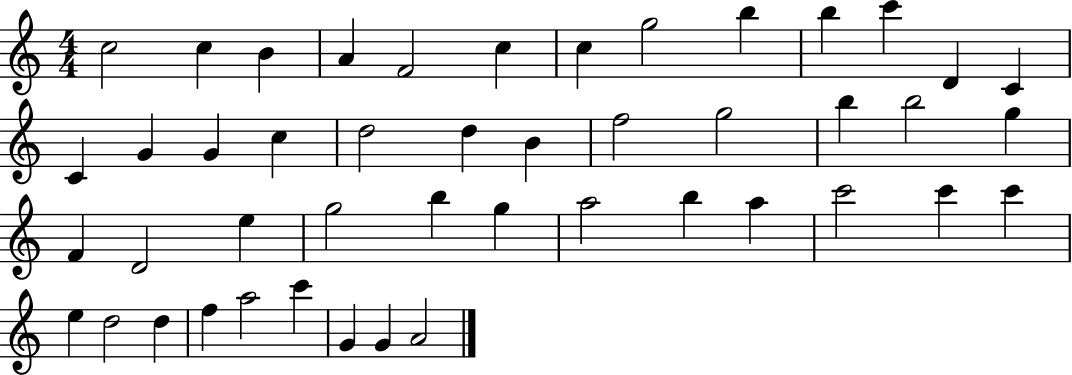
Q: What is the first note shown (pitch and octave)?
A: C5